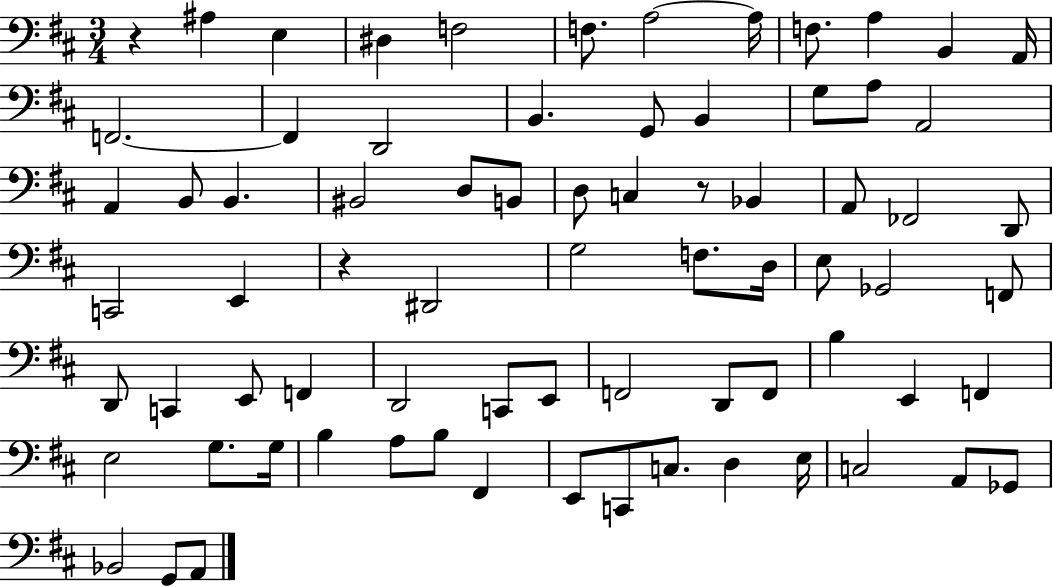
R/q A#3/q E3/q D#3/q F3/h F3/e. A3/h A3/s F3/e. A3/q B2/q A2/s F2/h. F2/q D2/h B2/q. G2/e B2/q G3/e A3/e A2/h A2/q B2/e B2/q. B#2/h D3/e B2/e D3/e C3/q R/e Bb2/q A2/e Fb2/h D2/e C2/h E2/q R/q D#2/h G3/h F3/e. D3/s E3/e Gb2/h F2/e D2/e C2/q E2/e F2/q D2/h C2/e E2/e F2/h D2/e F2/e B3/q E2/q F2/q E3/h G3/e. G3/s B3/q A3/e B3/e F#2/q E2/e C2/e C3/e. D3/q E3/s C3/h A2/e Gb2/e Bb2/h G2/e A2/e